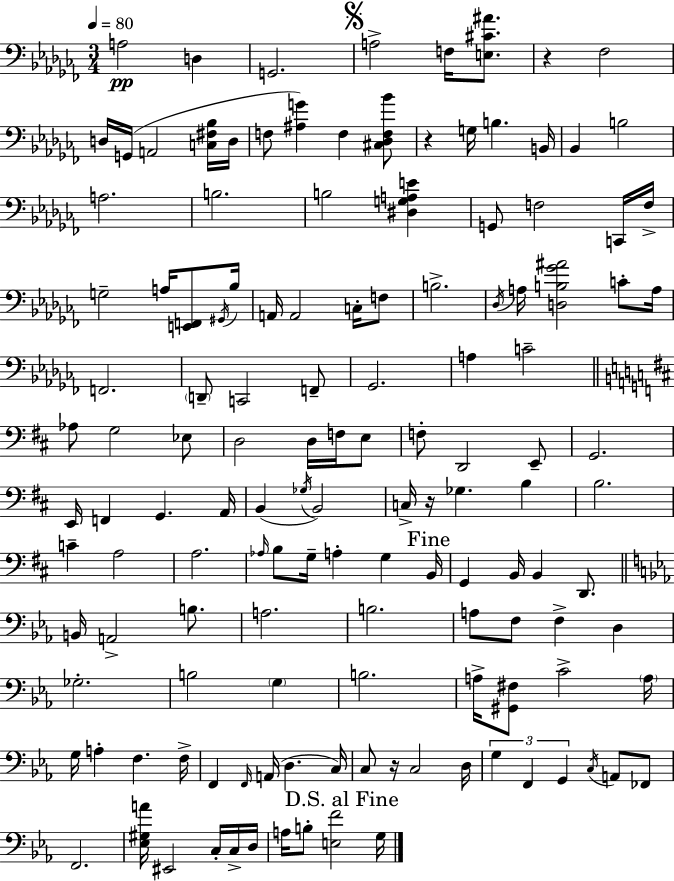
{
  \clef bass
  \numericTimeSignature
  \time 3/4
  \key aes \minor
  \tempo 4 = 80
  a2\pp d4 | g,2. | \mark \markup { \musicglyph "scripts.segno" } a2-> f16 <e cis' ais'>8. | r4 fes2 | \break d16 g,16( a,2 <c fis bes>16 d16 | f8 <ais g'>4) f4 <cis des f bes'>8 | r4 g16 b4. b,16 | bes,4 b2 | \break a2. | b2. | b2 <dis g a e'>4 | g,8 f2 c,16 f16-> | \break g2-- a16 <e, f,>8 \acciaccatura { gis,16 } bes16 | a,16 a,2 c16-. f8 | b2.-> | \acciaccatura { des16 } a16 <d b ges' ais'>2 c'8-. a16 | \break f,2. | \parenthesize d,8-- c,2 f,8-- | ges,2. | a4 c'2-- | \break \bar "||" \break \key d \major aes8 g2 ees8 | d2 d16 f16 e8 | f8-. d,2 e,8-- | g,2. | \break e,16 f,4 g,4. a,16 | b,4( \acciaccatura { ges16 } b,2) | c16-> r16 ges4. b4 | b2. | \break c'4-- a2 | a2. | \grace { aes16 } b8 g16-- a4-. g4 b,16 | \once \override Score.RehearsalMark.break-visibility = #begin-of-line-invisible \once \override Score.RehearsalMark.self-alignment-X = #RIGHT \mark "Fine" g,4 b,16 b,4 d,8. | \break \bar "||" \break \key c \minor b,16 a,2-> b8. | a2. | b2. | a8 f8 f4-> d4 | \break ges2.-. | b2 \parenthesize g4 | b2. | a16-> <gis, fis>8 c'2-> \parenthesize a16 | \break g16 a4-. f4. f16-> | f,4 \grace { f,16 } a,16( d4. c16) | c8 r16 c2 d16 | \tuplet 3/2 { g4 f,4 g,4 } \acciaccatura { c16 } a,8 fes,8 | \break f,2. | <ees gis a'>16 eis,2 c16-. c16-> d16 | a16 b8-. <e f'>2 g16 | \once \override Score.RehearsalMark.break-visibility = #begin-of-line-invisible \once \override Score.RehearsalMark.self-alignment-X = #RIGHT \mark "D.S. al Fine" \bar "|."
}